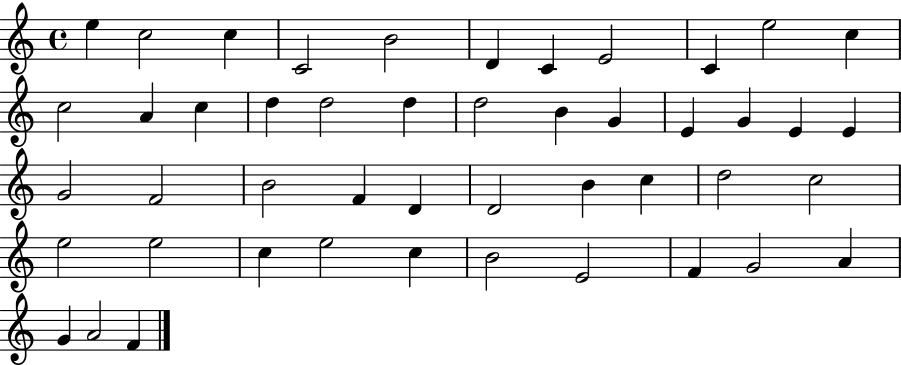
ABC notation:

X:1
T:
M:C
L:1/8
K:C
e2 c4 c2 | C4 B4 | D2 C2 E4 | C2 e4 c2 |
c4 A2 c2 | d2 d4 d2 | d4 B2 G2 | E2 G2 E2 E2 |
G4 F4 | B4 F2 D2 | D4 B2 c2 | d4 c4 |
e4 e4 | c2 e4 c2 | B4 E4 | F2 G4 A2 |
G2 A4 F2 |]